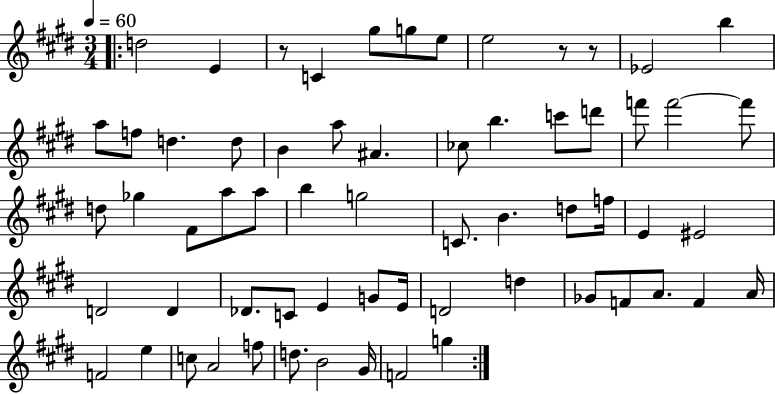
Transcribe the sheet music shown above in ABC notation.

X:1
T:
M:3/4
L:1/8
Q:1/4=60
K:E
|: =d4 E2 | z =C2 g =g e | e4 z z | _E4 b2 |
a =f =d3 =d | B2 a ^A3 | _c b3 =c' =d' | =f' =f'4- =f' |
=d _g2 F a a | b2 =g4 | =C3/2 B3 =d =f/2 | E2 ^E4 |
=D4 =D2 | _D3/2 =C E2 =G E/2 | =D4 =d2 | _G =F A3/2 =F2 A/2 |
=F4 e2 | =c A4 =f | =d3/2 B4 G/2 | =F4 =g2 :|